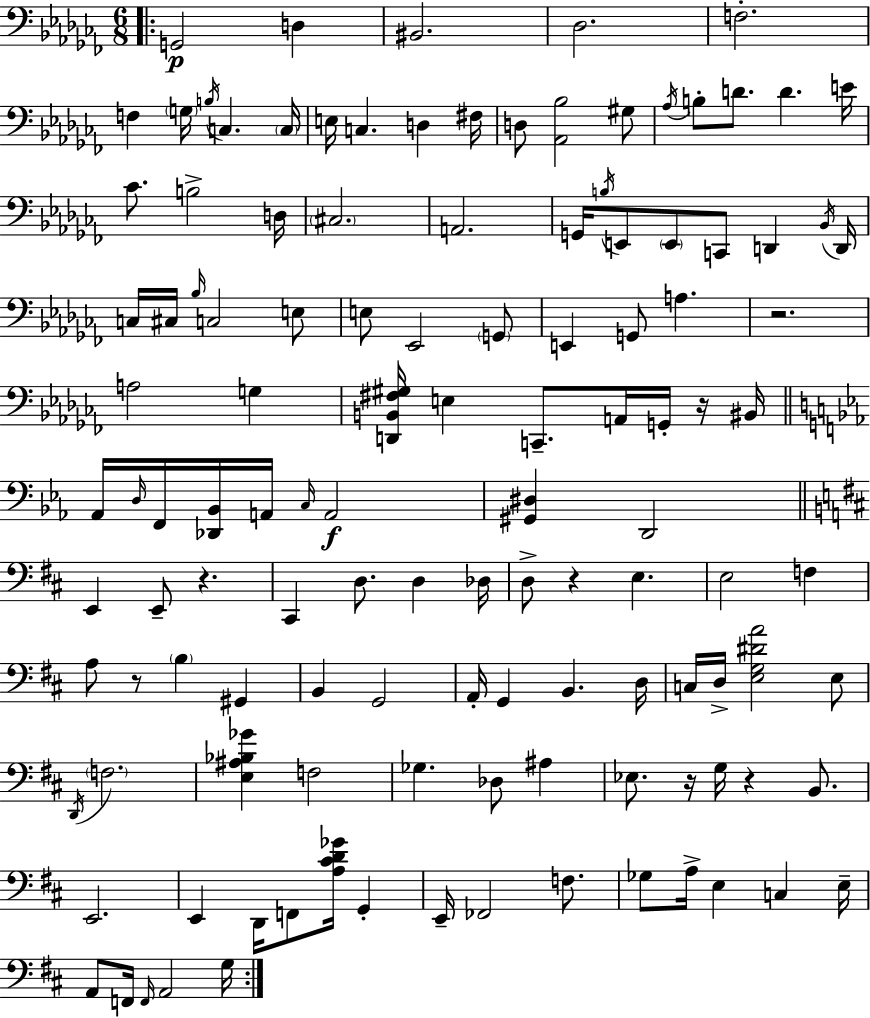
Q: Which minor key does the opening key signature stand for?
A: Ab minor